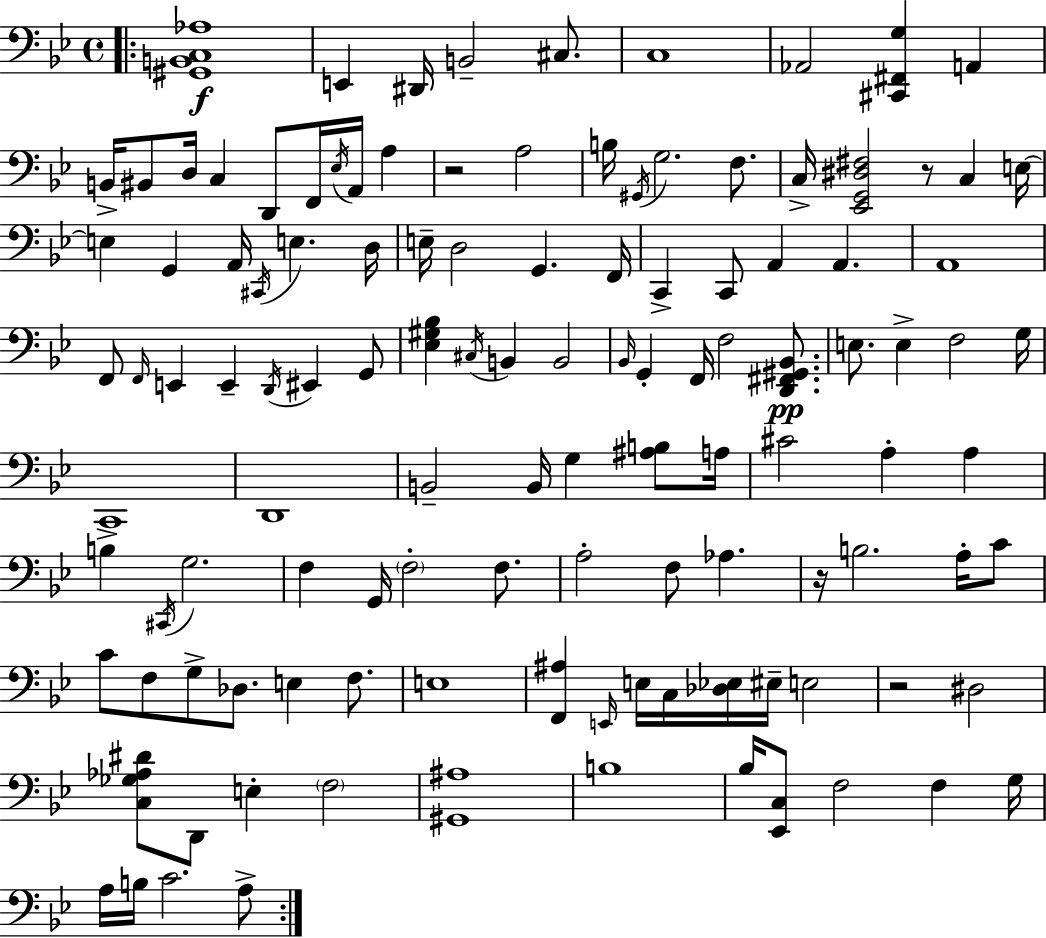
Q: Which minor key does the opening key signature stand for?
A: G minor